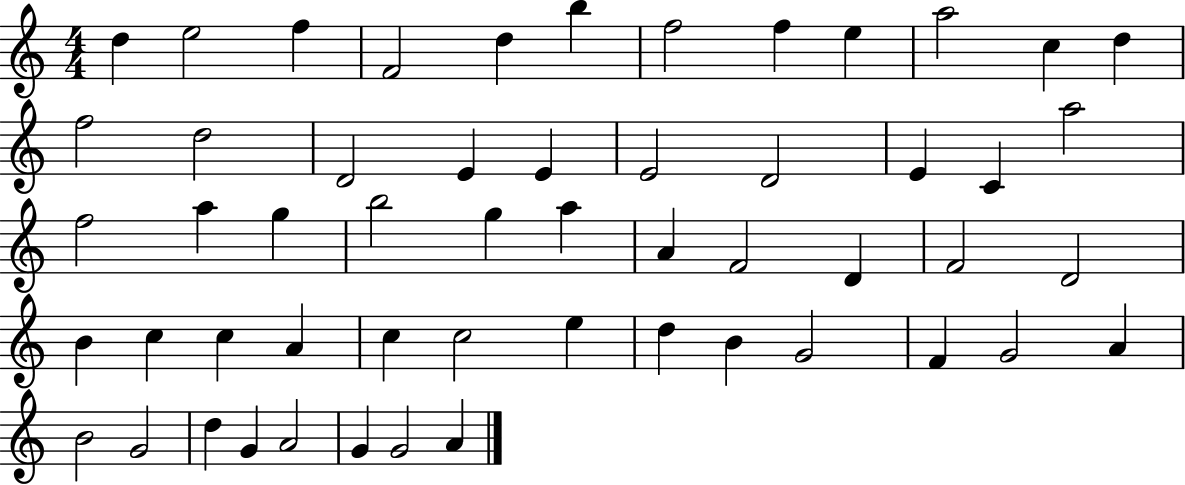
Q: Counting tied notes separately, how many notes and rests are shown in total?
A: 54